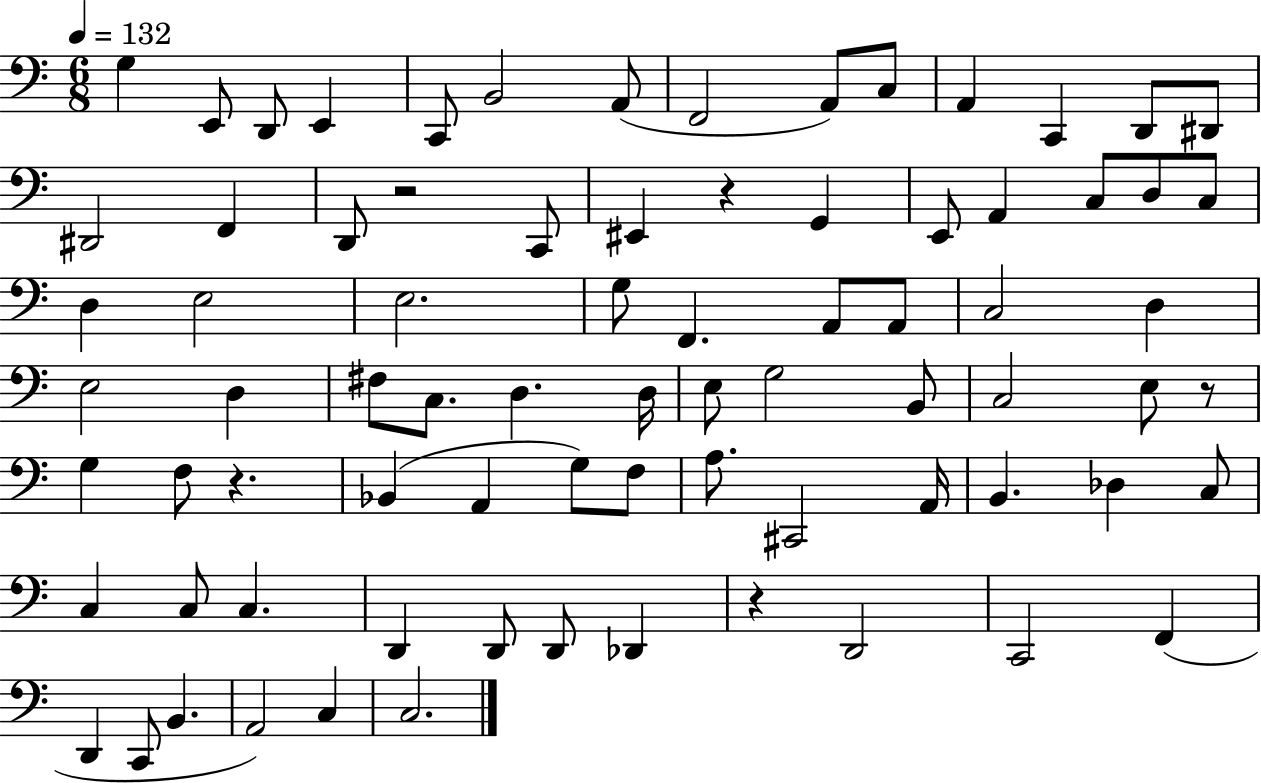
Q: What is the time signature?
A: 6/8